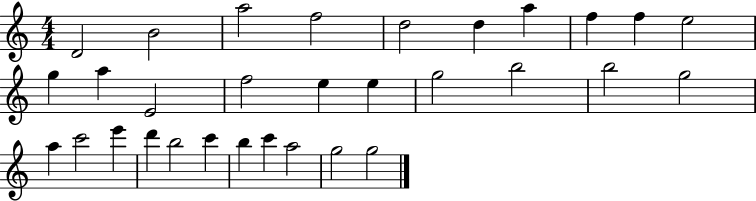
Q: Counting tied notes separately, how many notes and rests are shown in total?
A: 31